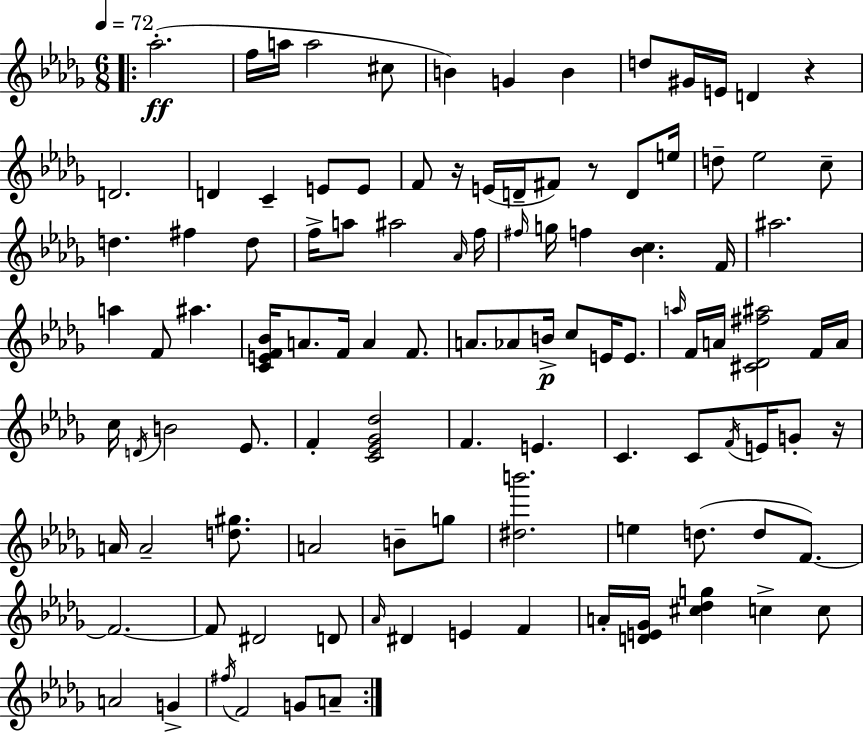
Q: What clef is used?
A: treble